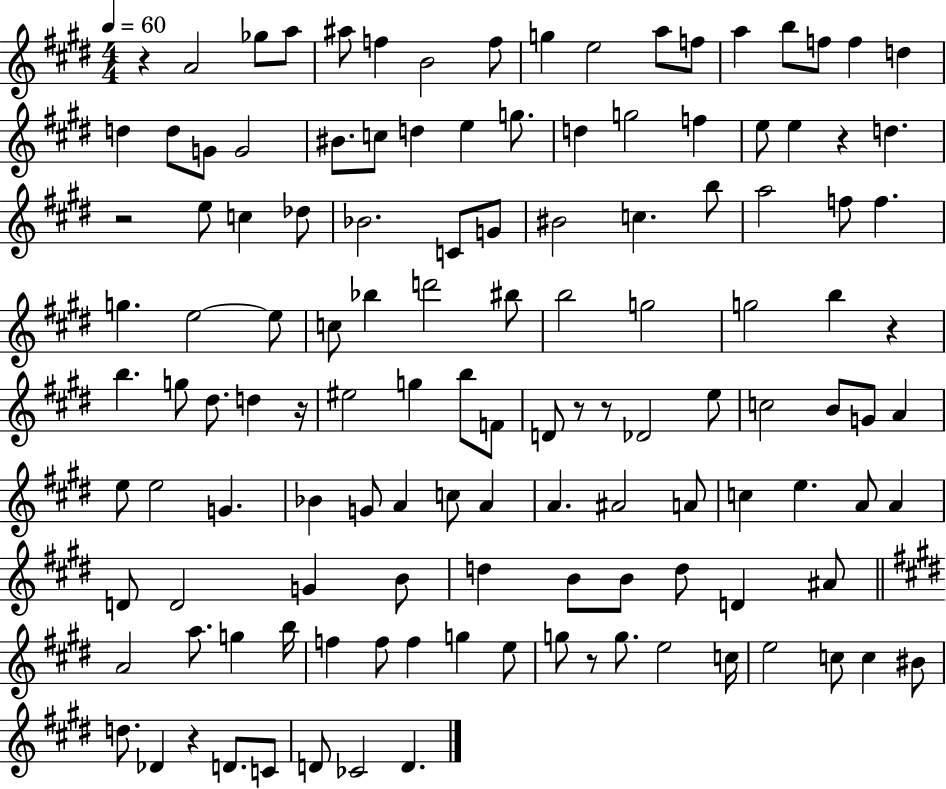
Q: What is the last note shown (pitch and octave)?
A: D4